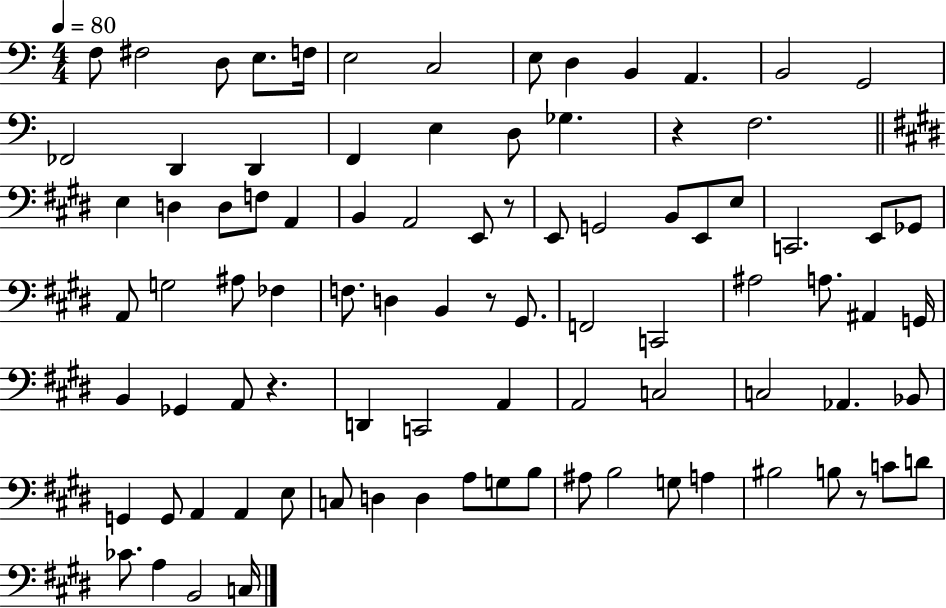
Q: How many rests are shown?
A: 5